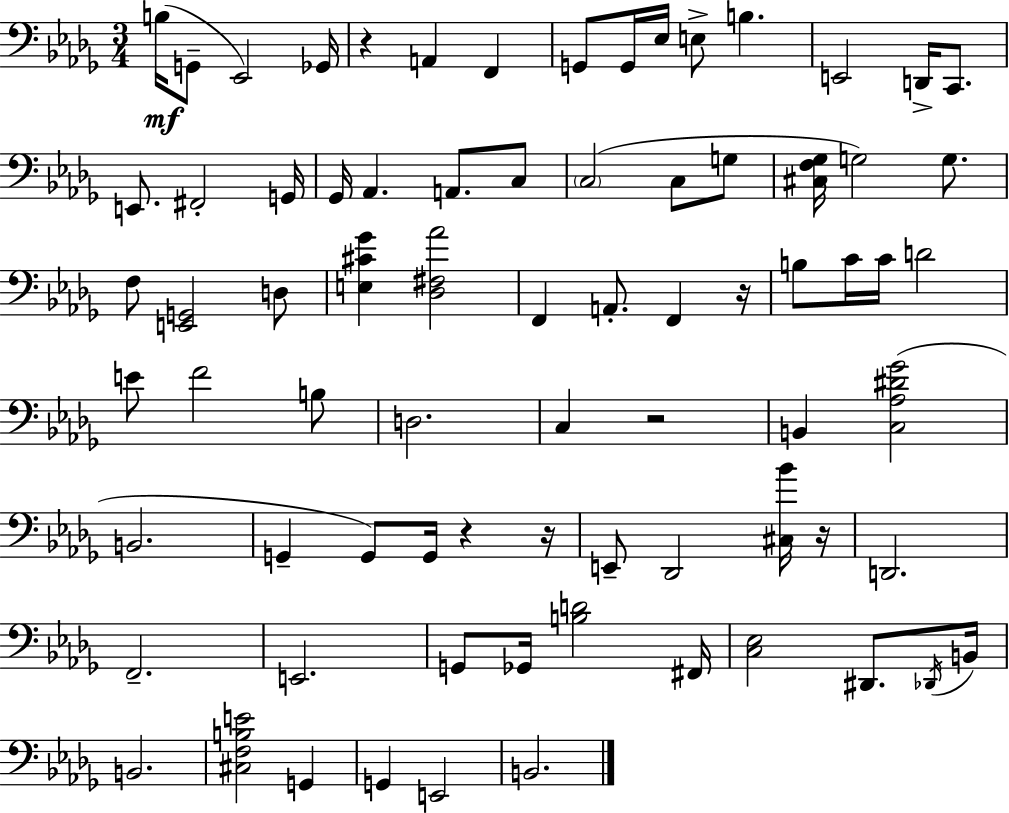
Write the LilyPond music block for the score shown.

{
  \clef bass
  \numericTimeSignature
  \time 3/4
  \key bes \minor
  b16(\mf g,8-- ees,2) ges,16 | r4 a,4 f,4 | g,8 g,16 ees16 e8-> b4. | e,2 d,16-> c,8. | \break e,8. fis,2-. g,16 | ges,16 aes,4. a,8. c8 | \parenthesize c2( c8 g8 | <cis f ges>16 g2) g8. | \break f8 <e, g,>2 d8 | <e cis' ges'>4 <des fis aes'>2 | f,4 a,8.-. f,4 r16 | b8 c'16 c'16 d'2 | \break e'8 f'2 b8 | d2. | c4 r2 | b,4 <c aes dis' ges'>2( | \break b,2. | g,4-- g,8) g,16 r4 r16 | e,8-- des,2 <cis bes'>16 r16 | d,2. | \break f,2.-- | e,2. | g,8 ges,16 <b d'>2 fis,16 | <c ees>2 dis,8. \acciaccatura { des,16 } b,16 | \break b,2. | <cis f b e'>2 g,4 | g,4 e,2 | b,2. | \break \bar "|."
}